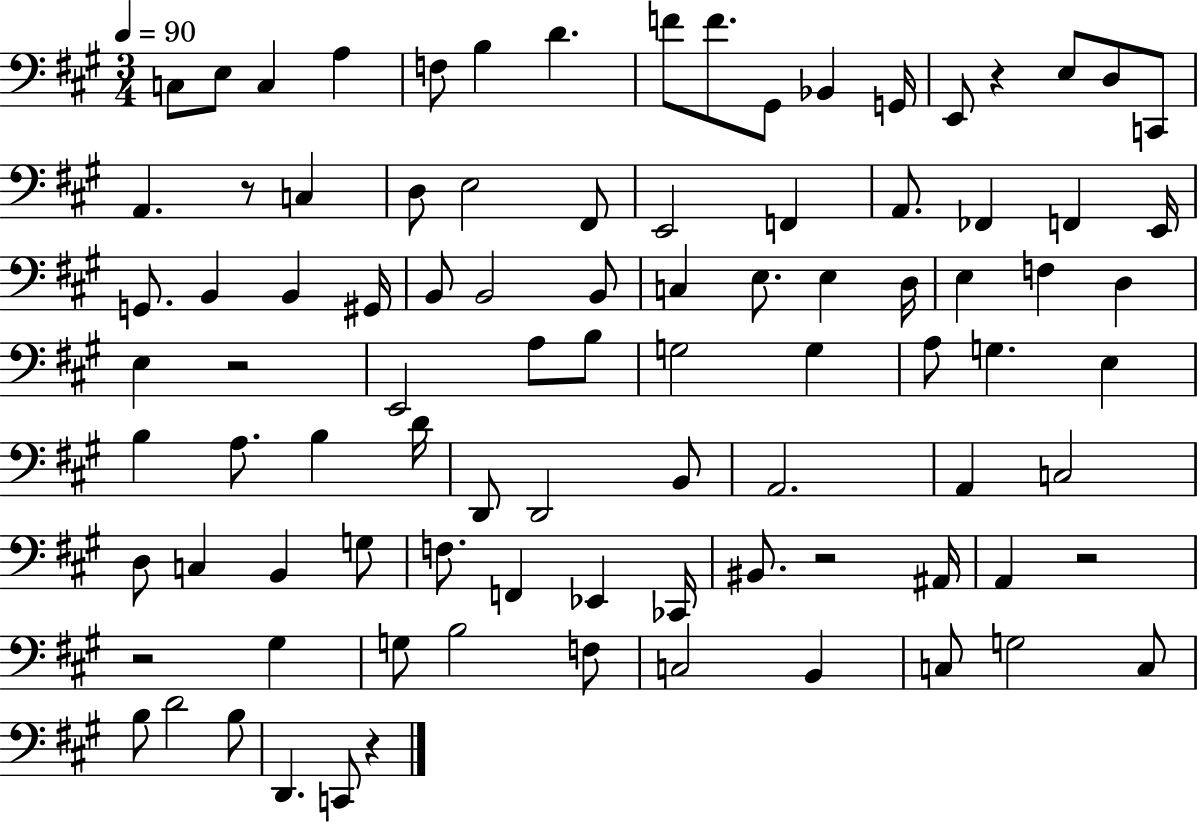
C3/e E3/e C3/q A3/q F3/e B3/q D4/q. F4/e F4/e. G#2/e Bb2/q G2/s E2/e R/q E3/e D3/e C2/e A2/q. R/e C3/q D3/e E3/h F#2/e E2/h F2/q A2/e. Fb2/q F2/q E2/s G2/e. B2/q B2/q G#2/s B2/e B2/h B2/e C3/q E3/e. E3/q D3/s E3/q F3/q D3/q E3/q R/h E2/h A3/e B3/e G3/h G3/q A3/e G3/q. E3/q B3/q A3/e. B3/q D4/s D2/e D2/h B2/e A2/h. A2/q C3/h D3/e C3/q B2/q G3/e F3/e. F2/q Eb2/q Cb2/s B#2/e. R/h A#2/s A2/q R/h R/h G#3/q G3/e B3/h F3/e C3/h B2/q C3/e G3/h C3/e B3/e D4/h B3/e D2/q. C2/e R/q